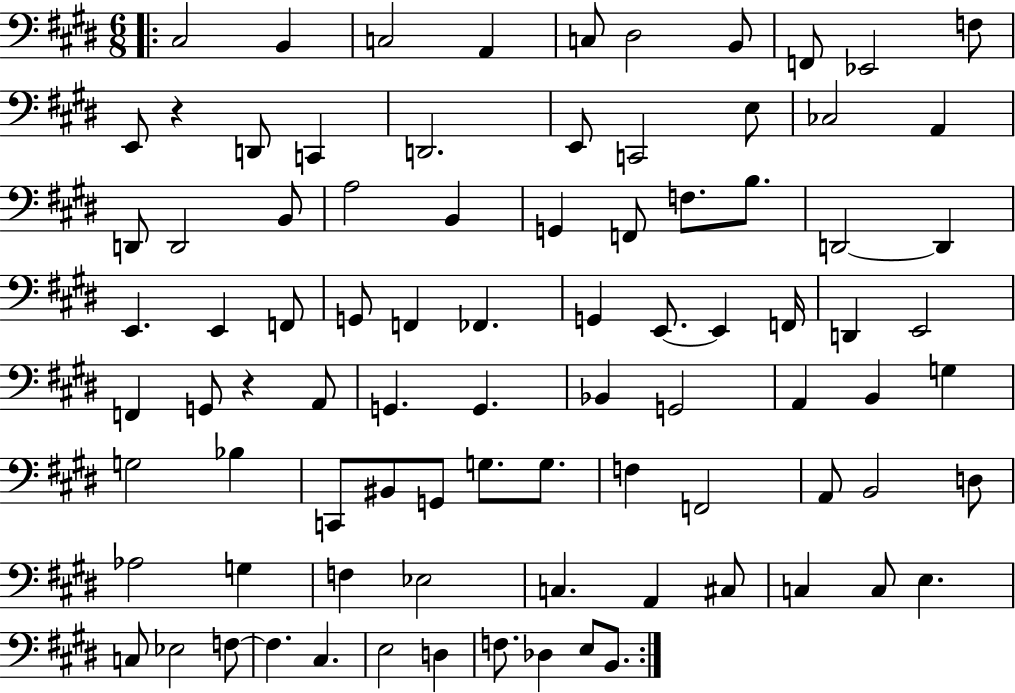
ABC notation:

X:1
T:
M:6/8
L:1/8
K:E clef=bass
|: C,4 B,,2 | =C,4 A,,2 | =C, D,4 B,, | =F,, _E,,4 =F, |
E,, z2 =D,, =C,,2 | =D,,6 | E,, =C,,4 E, | _C,4 A,,2 |
=D,, =D,,4 B,, | A,4 B,,2 | =G,,2 =F,, =F,3/2 B,3/2 | =D,,4- =D,,2 |
E,,3 E,,2 =F,, | =G,, =F,,2 _F,,3 | =G,,2 E,,3/2- E,,2 =F,,/2 | =D,,2 E,,4 |
=F,,2 =G,, z2 A,, | =G,,3 =G,,3 | _B,,2 =G,,4 | A,,2 B,,2 =G,2 |
=G,4 _B,2 | =C,, ^B,, =G,, =G,3/2 =G,3/2 | =F,2 =F,,4 | A,, B,,4 =D, |
_A,4 =G,2 | =F,2 _E,4 | =C,3 A,,2 ^C, | =C,2 =C, E,3 |
=C, _E,4 =F,- | =F,3 C,3 | E,4 =D,2 | =F,3/2 _D,2 E, B,,3/2 :|